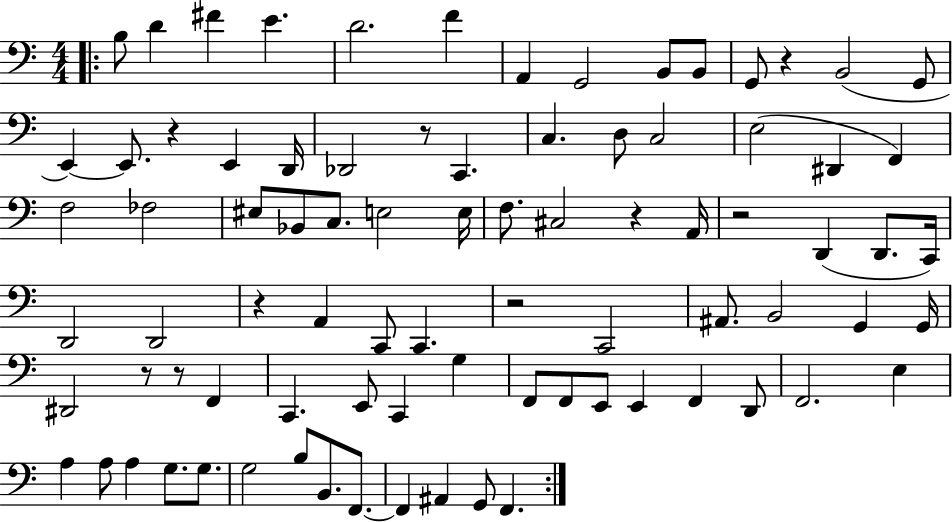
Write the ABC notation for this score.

X:1
T:
M:4/4
L:1/8
K:C clef=bass
|: B, D2 ^F2 E3 | D6 F2 | A,,2 G,,4 B,, B,, | G,, z2 (B,,4 G,, |
E,,2-) E,,3/2 z2 E,,2 D,,/2 | _D,,4 z C,,3 | C,3 D, C,4 | (E,4 ^D,,2 F,,2) |
F,4 _F,4 | ^E, _B,, C,3/2 =E,4 =E,/2 | F,3/2 ^C,4 z2 A,,/2 | z4 (D,,2 D,,3/2 C,,/2) |
D,,4 D,,4 | z2 A,,2 C,, C,,3 | z4 C,,4 | ^A,,3/2 B,,4 G,,2 G,,/2 |
^D,,4 z z F,,2 | C,,3 E,, C,,2 G,2 | F,, F,, E,, E,,2 F,,2 D,, | F,,6 E,2 |
A,2 A, A,2 G,3/2 G,3/2 | G,4 B, B,,3/2 F,,3/2- | F,,2 ^A,,2 G,, F,,3 :|